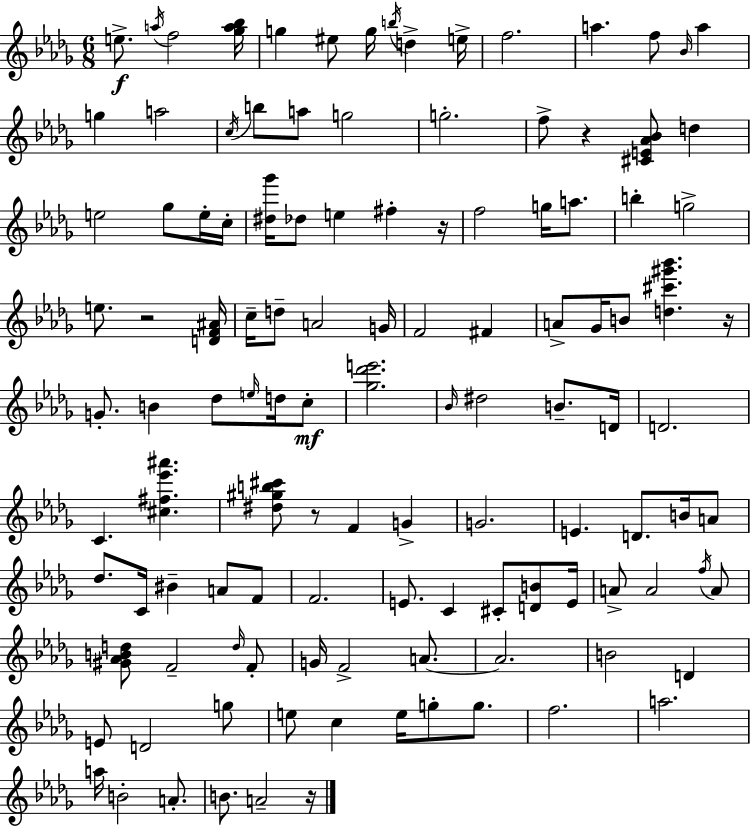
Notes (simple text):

E5/e. {A5/s} F5/h [Gb5,A5,Bb5]/s G5/q E#5/e G5/s {B5/s} D5/q E5/s F5/h. A5/q. F5/e {Bb4/s} A5/q G5/q A5/h {C5/s} B5/e A5/e G5/h G5/h. F5/e R/q [C#4,E4,Ab4,Bb4]/e D5/q E5/h Gb5/e E5/s C5/s [D#5,Gb6]/s Db5/e E5/q F#5/q R/s F5/h G5/s A5/e. B5/q G5/h E5/e. R/h [D4,F4,A#4]/s C5/s D5/e A4/h G4/s F4/h F#4/q A4/e Gb4/s B4/e [D5,C#6,G#6,Bb6]/q. R/s G4/e. B4/q Db5/e {E5/s} D5/s C5/e [Gb5,Db6,E6]/h. {Bb4/s} D#5/h B4/e. D4/s D4/h. C4/q. [C#5,F#5,Eb6,A#6]/q. [D#5,G#5,B5,C#6]/e R/e F4/q G4/q G4/h. E4/q. D4/e. B4/s A4/e Db5/e. C4/s B#4/q A4/e F4/e F4/h. E4/e. C4/q C#4/e [D4,B4]/e E4/s A4/e A4/h {F5/s} A4/e [G#4,Ab4,B4,D5]/e F4/h {D5/s} F4/e G4/s F4/h A4/e. A4/h. B4/h D4/q E4/e D4/h G5/e E5/e C5/q E5/s G5/e G5/e. F5/h. A5/h. A5/s B4/h A4/e. B4/e. A4/h R/s